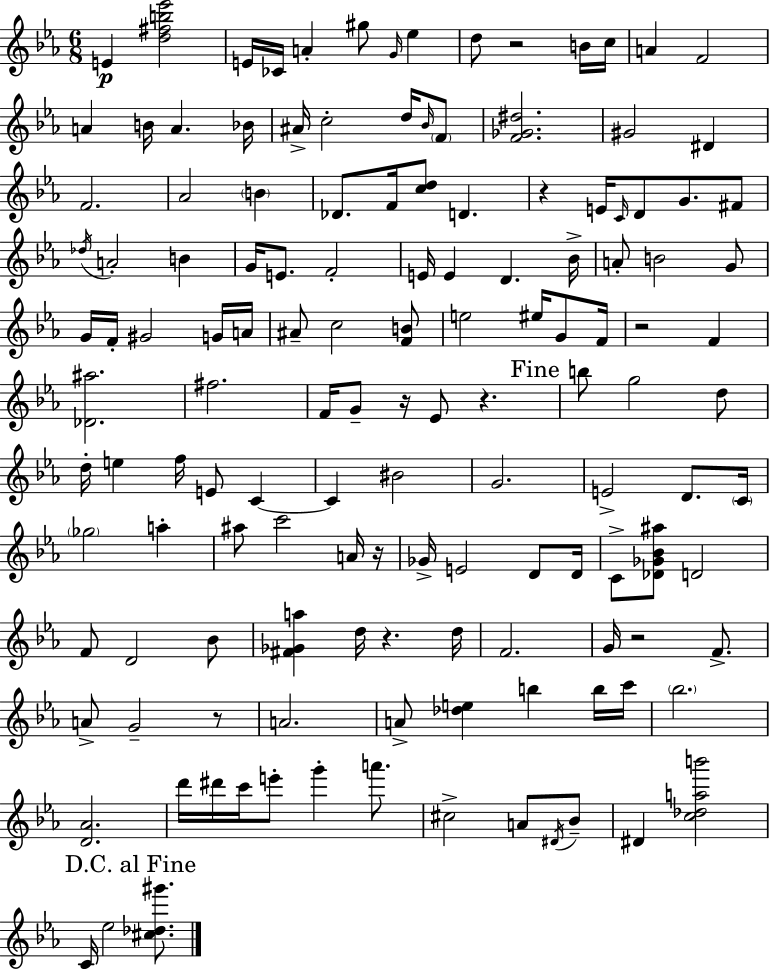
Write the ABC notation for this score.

X:1
T:
M:6/8
L:1/8
K:Eb
!p!=E2 [d^f=b_e']4 | =E/2 _C/2 .=A2 ^g {=G/2} _e2 | d z4 =B/2 c/2 | =A2 F4 |
=A2 =B/2 =A3 _B/2 | !accent!^A/2 .c4 d/2 {B/2} F | [F_G^d]6 | ^G4 ^D2 |
F6 | A4 =B2 | _D3/2 F/2 [c=d] =D3 | z2 =E/2 {C/2} D G3/2 ^F |
{/_d/2} .=A4 =B2 | G/2 =E3/2 .F4 | =E/2 =E2 D3 !accent!B/2 | .=A =B4 G |
G/2 .F/2 ^G4 =G/2 =A/2 | !tenuto!^A c4 [F=B] | =e4 ^e/2 G F/2 | z4 F2 |
[_D^a]6 | ^f6 | F/2 !tenuto!G z/2 E z3 "^Fine"| =b g4 d |
.d/2 =e2 f/2 =E C2- | C2 ^B4 | G6 | !accent!=E4 D3/2 C/2 |
_g4 .=a2 | ^a c'4 =A/2 z/2 | !accent!_G/2 =E4 D D/2 | !accent!C [_D_GB^a] =D4 |
F D4 B | [^F_G=a]2 d/2 z3 d/2 | F6 | G/2 z4 !accent!F3/2 |
!accent!=A !tenuto!G4 z | =A6 | !accent!=A [_d=e]2 =b2 =b/2 c'/2 | b6 |
[DA]6 | d'/2 ^d'/2 c'/2 .=e' .g'2 =a'3/2 | !accent!^c4 =A {/^D/2} !tenuto!B | ^D2 [c_d=a=b']4 |
C/2 e4 [^c_d^g']3/2 "^D.C. al Fine"|]